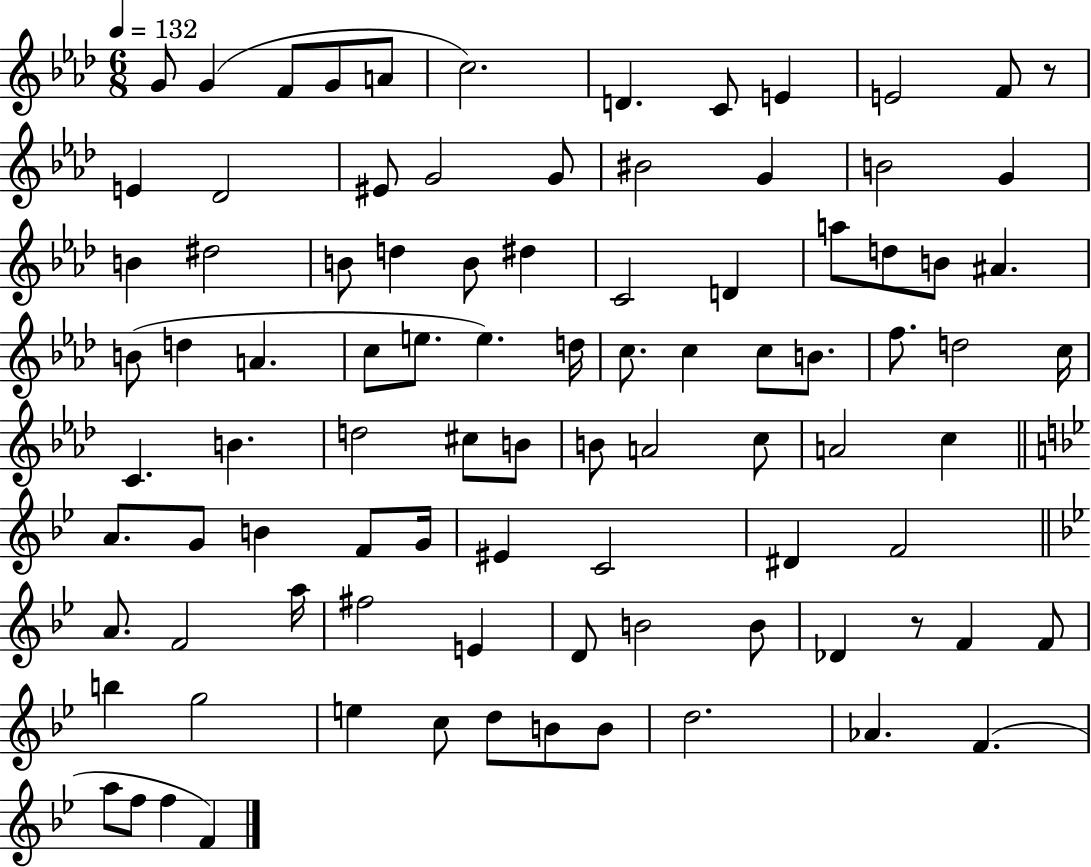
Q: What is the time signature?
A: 6/8